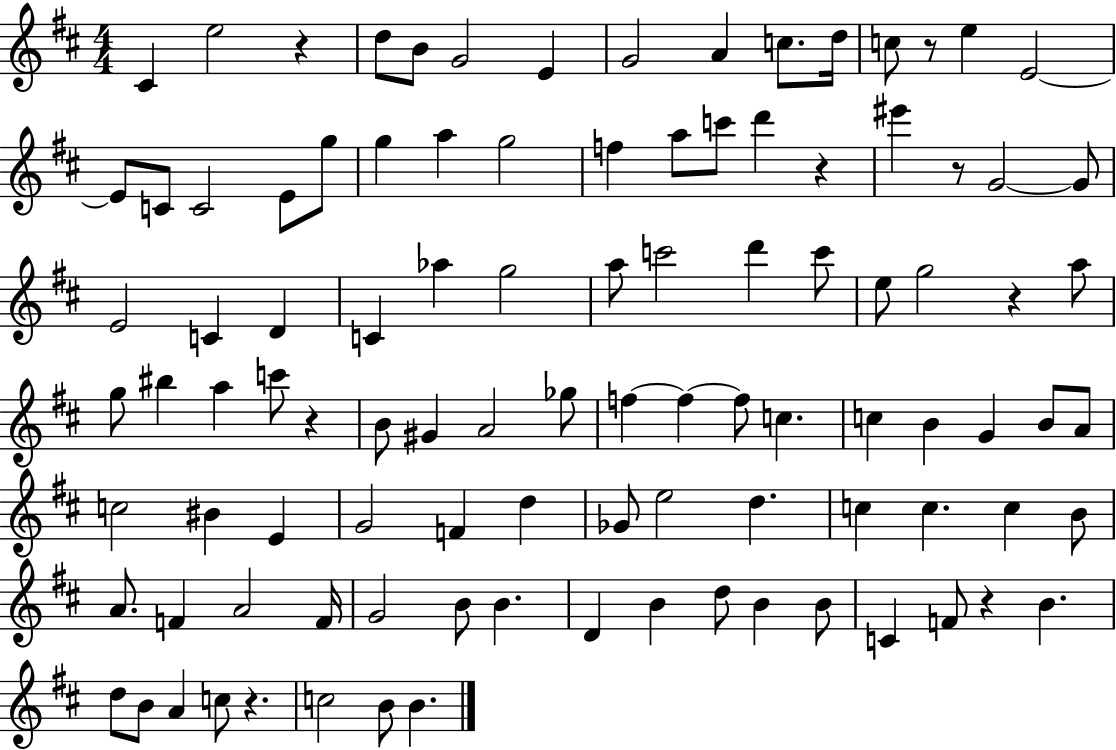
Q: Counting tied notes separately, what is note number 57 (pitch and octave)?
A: B4